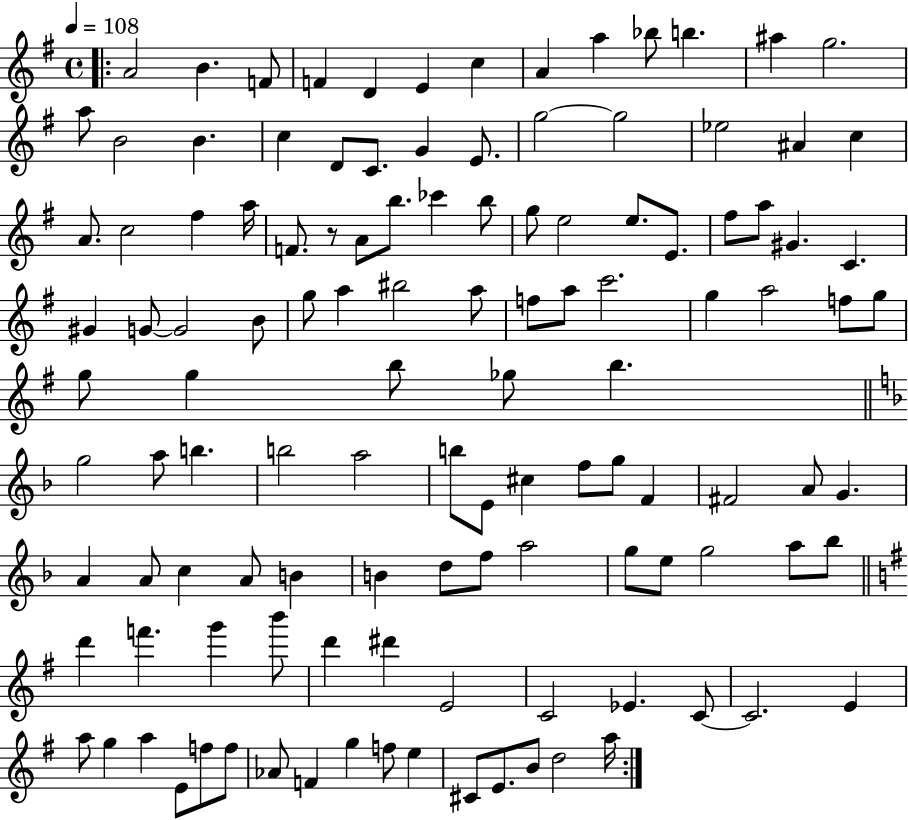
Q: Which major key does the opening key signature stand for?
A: G major